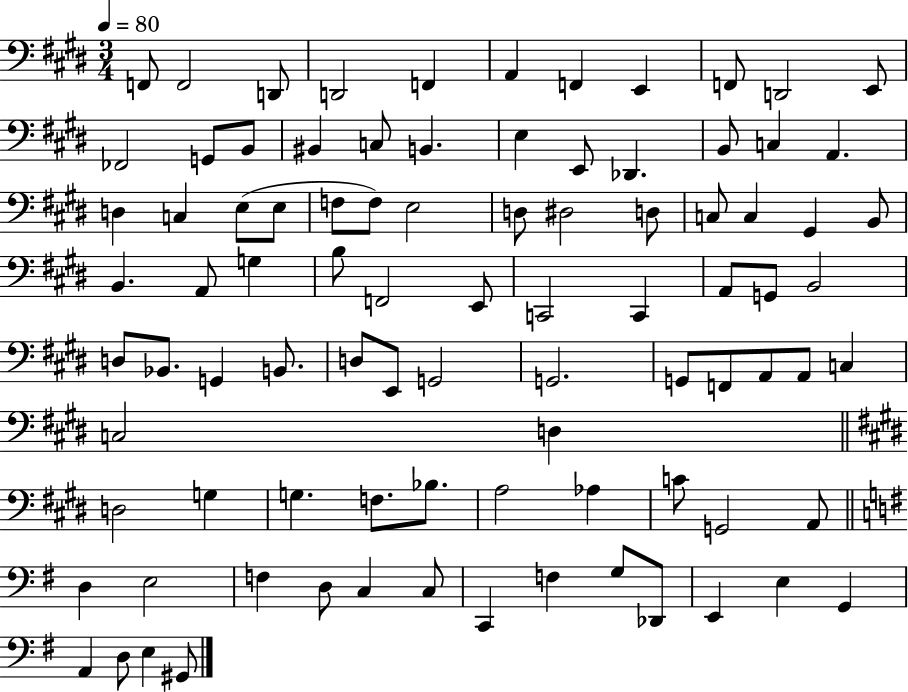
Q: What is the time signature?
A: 3/4